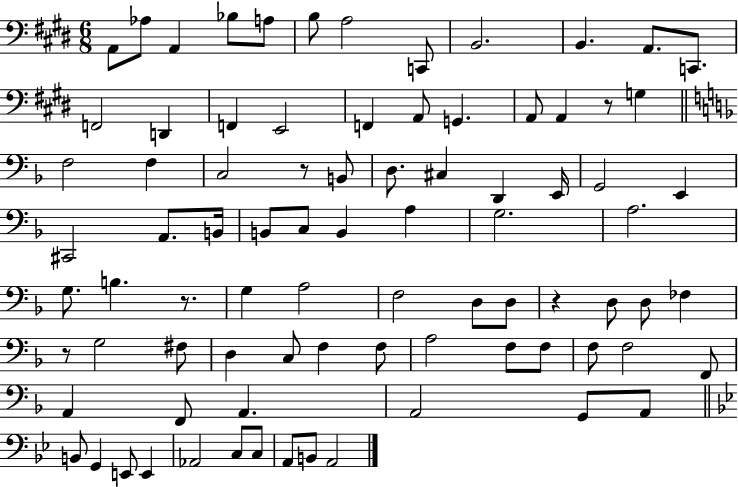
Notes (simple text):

A2/e Ab3/e A2/q Bb3/e A3/e B3/e A3/h C2/e B2/h. B2/q. A2/e. C2/e. F2/h D2/q F2/q E2/h F2/q A2/e G2/q. A2/e A2/q R/e G3/q F3/h F3/q C3/h R/e B2/e D3/e. C#3/q D2/q E2/s G2/h E2/q C#2/h A2/e. B2/s B2/e C3/e B2/q A3/q G3/h. A3/h. G3/e. B3/q. R/e. G3/q A3/h F3/h D3/e D3/e R/q D3/e D3/e Fb3/q R/e G3/h F#3/e D3/q C3/e F3/q F3/e A3/h F3/e F3/e F3/e F3/h F2/e A2/q F2/e A2/q. A2/h G2/e A2/e B2/e G2/q E2/e E2/q Ab2/h C3/e C3/e A2/e B2/e A2/h